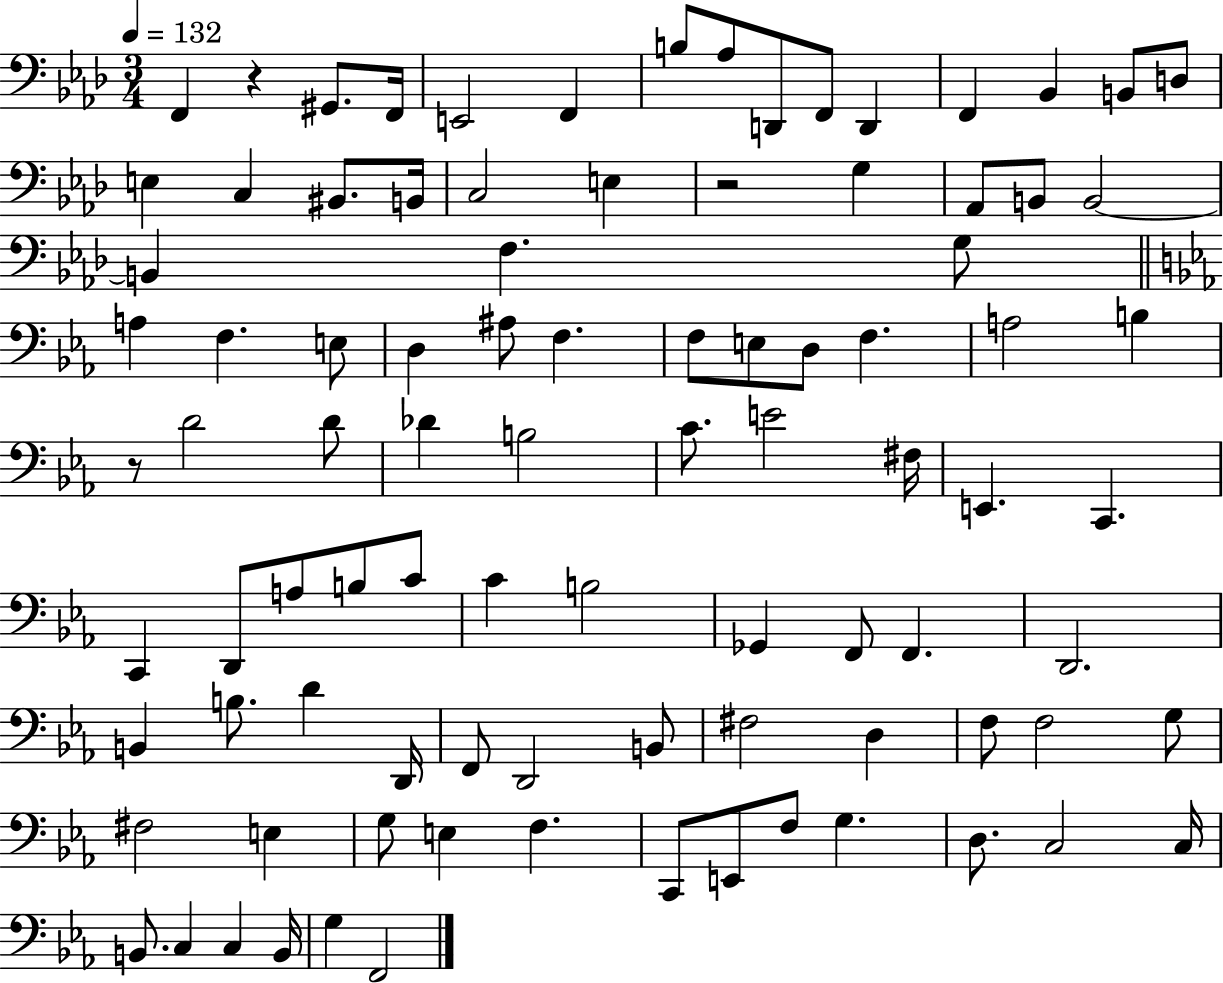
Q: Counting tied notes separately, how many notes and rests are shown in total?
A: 92